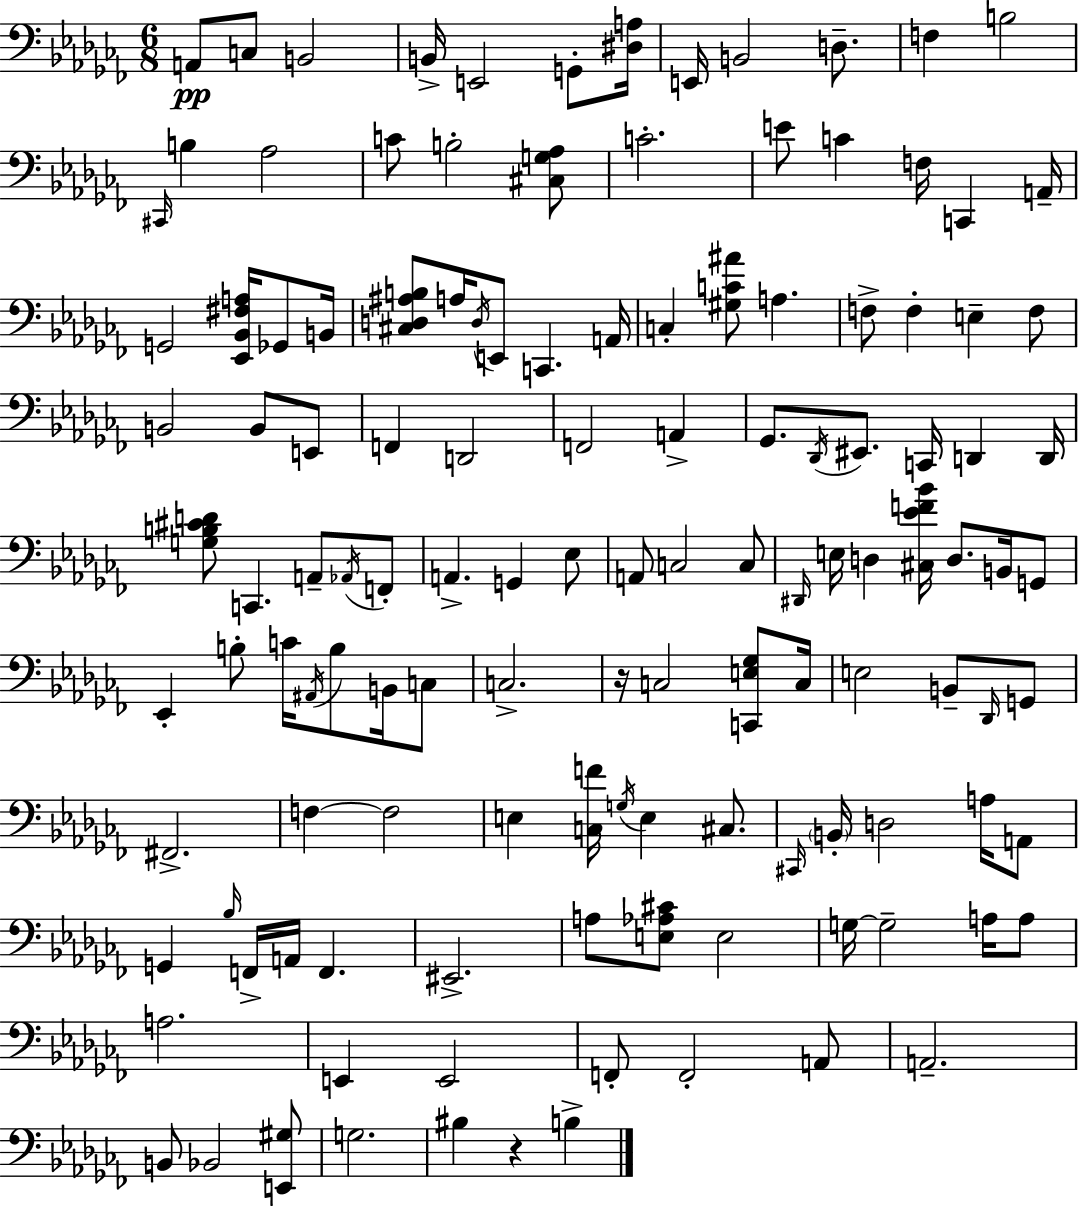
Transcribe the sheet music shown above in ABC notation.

X:1
T:
M:6/8
L:1/8
K:Abm clef=bass
!pp!=A,, =C, =B,,4 | !accent!=B,,/2 =E,,4 .=G,, [^D,=A,]/2 | =E,,/2 =B,,4 !tenuto!=D,3/2 | =F,2 =B,4 |
{^C,,/2} =B,2 A,4 | =C .=B,4 [^C,=G,A,] | .=C6 | =E =C2 =F,/2 =C,,2 !tenuto!=A,,/2 |
=G,,4 [E,,B,,^F,=A,]/2 _G,, =B,,/2 | [^C,=D,^A,=B,] =A,/2 {/=D,/2} =E,, =C,,3 =A,,/2 | .=C,2 [^G,=C^A] =A,3 | !accent!=F, .=F,2 !tenuto!=E,2 =F, |
=B,,4 =B,, =E,, | =F,,2 =D,,4 | =F,,4 !accent!=A,,2 | G,,3/2 {/D,,/2} ^E,,3/2 =C,,/2 =D,,2 =D,,/2 |
[=G,=B,^C=D] =C,,3 !tenuto!=A,, {/_A,,/2} .=F,, | !accent!=A,,3 =G,,2 E, | =A,, =C,4 =C, | {^D,,/2} =E,/2 =D,2 [^C,_E=FB]/2 =D,3/2 =B,,/2 =G,, |
.E,,2 .=B, =C/2 {/^A,,/2} =B, =B,,/2 =C, | !accent!=C,6 | z/2 =C,4 [=C,,=E,G,] =C,/2 | =E,4 !tenuto!=B,, {D,,/2} =G,, |
!accent!^F,,6 | =F,2- =F,4 | =E,2 [=C,=F]/2 {/=G,/2} =E,2 ^C,3/2 | {^C,,/2} .=B,,/2 =D,4 =A,/2 =A,, |
=G,,2 {B,/2} !accent!=F,,/2 =A,,/2 =F,,3 | !accent!^E,,6 | =A, [=E,_A,^C] =E,4 | =G,/2- !tenuto!=G,4 =A,/2 =A, |
=A,6 | =E,,2 =E,,4 | .=F,, .=F,,4 =A,, | !tenuto!=A,,6 |
=B,, _B,,4 [=E,,^G,] | =G,6 | ^B,2 z2 !accent!=B,2 |]